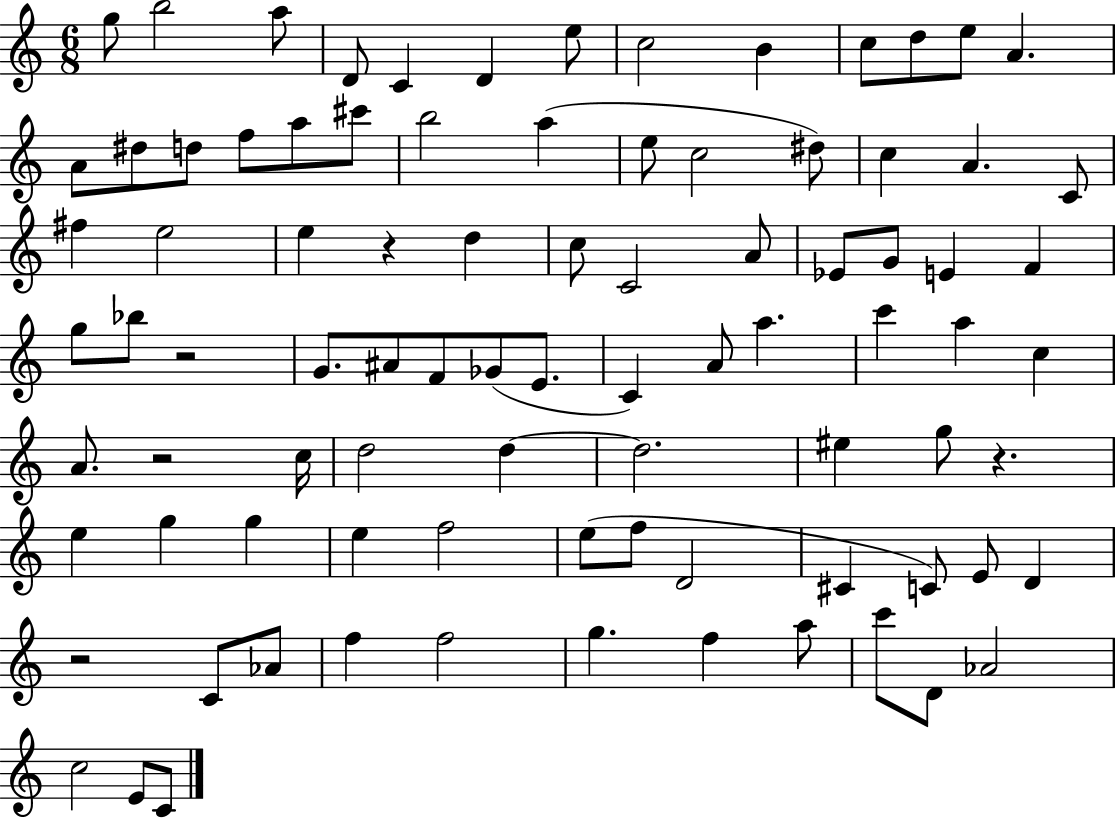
X:1
T:
M:6/8
L:1/8
K:C
g b4 a | D C2 D2 e | c4 B2 | c d e A3 |
A ^d =d f a ^c' | b4 (a2 | e c4 ^d) | c2 A3 C |
^f2 e4 | e2 z2 d2 | c C4 A | _E G =E2 F2 |
g _b z4 | G3/2 ^A F (_G E3/2 | C2) A a3 | c'2 a2 c2 |
A3/2 z4 c/2 | d4 d2- | d6 | ^e2 g z3 |
e2 g2 g2 | e2 f4 | (e f D4 | ^C2 =C) E D2 |
z4 C _A | f2 f4 | g3 f2 a | c' D _A4 |
c4 E C |]